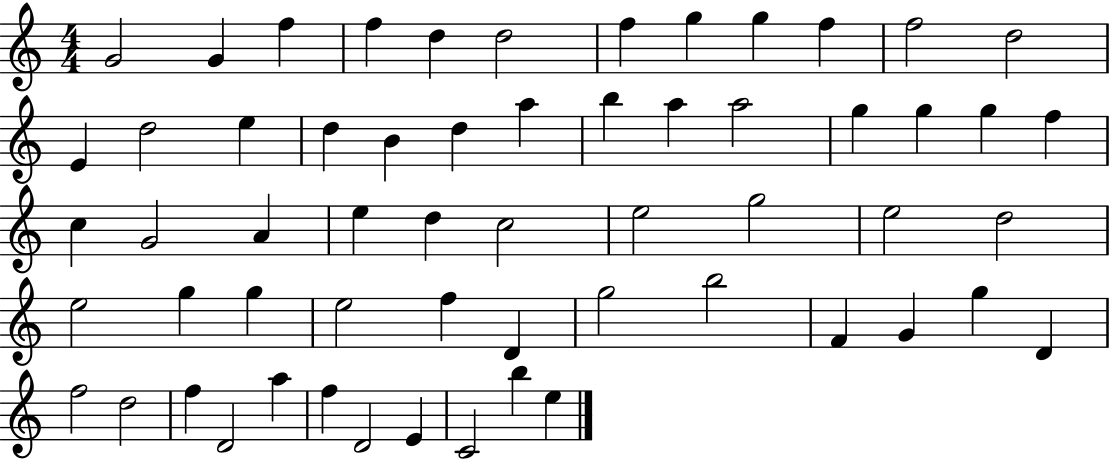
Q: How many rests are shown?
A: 0